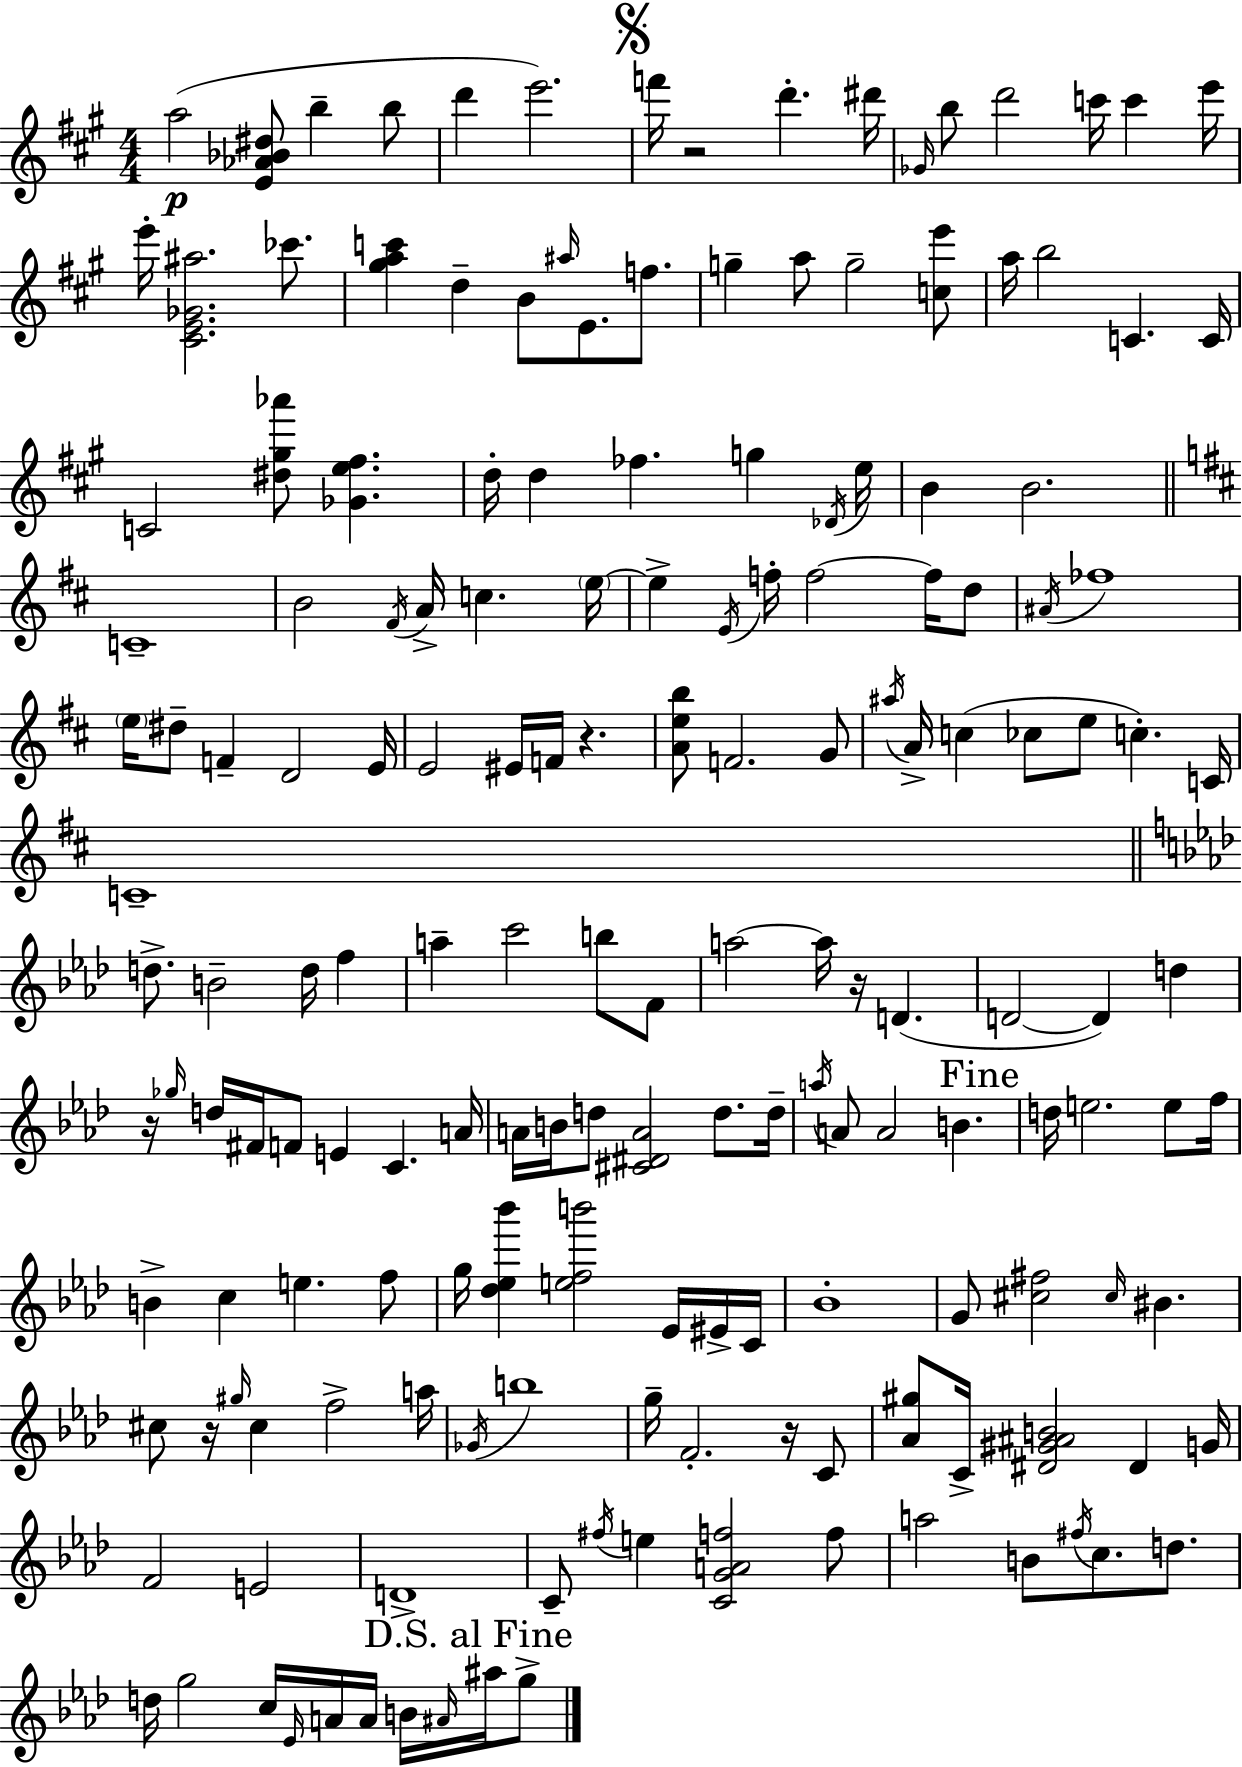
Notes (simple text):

A5/h [E4,Ab4,Bb4,D#5]/e B5/q B5/e D6/q E6/h. F6/s R/h D6/q. D#6/s {Gb4/s} B5/e D6/h C6/s C6/q E6/s E6/s [C#4,E4,Gb4,A#5]/h. Cb6/e. [G#5,A5,C6]/q D5/q B4/e {A#5/s} E4/e. F5/e. G5/q A5/e G5/h [C5,E6]/e A5/s B5/h C4/q. C4/s C4/h [D#5,G#5,Ab6]/e [Gb4,E5,F#5]/q. D5/s D5/q Fb5/q. G5/q {Db4/s} E5/s B4/q B4/h. C4/w B4/h {F#4/s} A4/s C5/q. E5/s E5/q {E4/s} F5/s F5/h F5/s D5/e {A#4/s} Fb5/w E5/s D#5/e F4/q D4/h E4/s E4/h E#4/s F4/s R/q. [A4,E5,B5]/e F4/h. G4/e {A#5/s} A4/s C5/q Cb5/e E5/e C5/q. C4/s C4/w D5/e. B4/h D5/s F5/q A5/q C6/h B5/e F4/e A5/h A5/s R/s D4/q. D4/h D4/q D5/q R/s {Gb5/s} D5/s F#4/s F4/e E4/q C4/q. A4/s A4/s B4/s D5/e [C#4,D#4,A4]/h D5/e. D5/s {A5/s} A4/e A4/h B4/q. D5/s E5/h. E5/e F5/s B4/q C5/q E5/q. F5/e G5/s [Db5,Eb5,Bb6]/q [E5,F5,B6]/h Eb4/s E#4/s C4/s Bb4/w G4/e [C#5,F#5]/h {C#5/s} B#4/q. C#5/e R/s {G#5/s} C#5/q F5/h A5/s {Gb4/s} B5/w G5/s F4/h. R/s C4/e [Ab4,G#5]/e C4/s [D#4,G#4,A#4,B4]/h D#4/q G4/s F4/h E4/h D4/w C4/e {F#5/s} E5/q [C4,G4,A4,F5]/h F5/e A5/h B4/e {F#5/s} C5/e. D5/e. D5/s G5/h C5/s {Eb4/s} A4/s A4/s B4/s {A#4/s} A#5/s G5/e